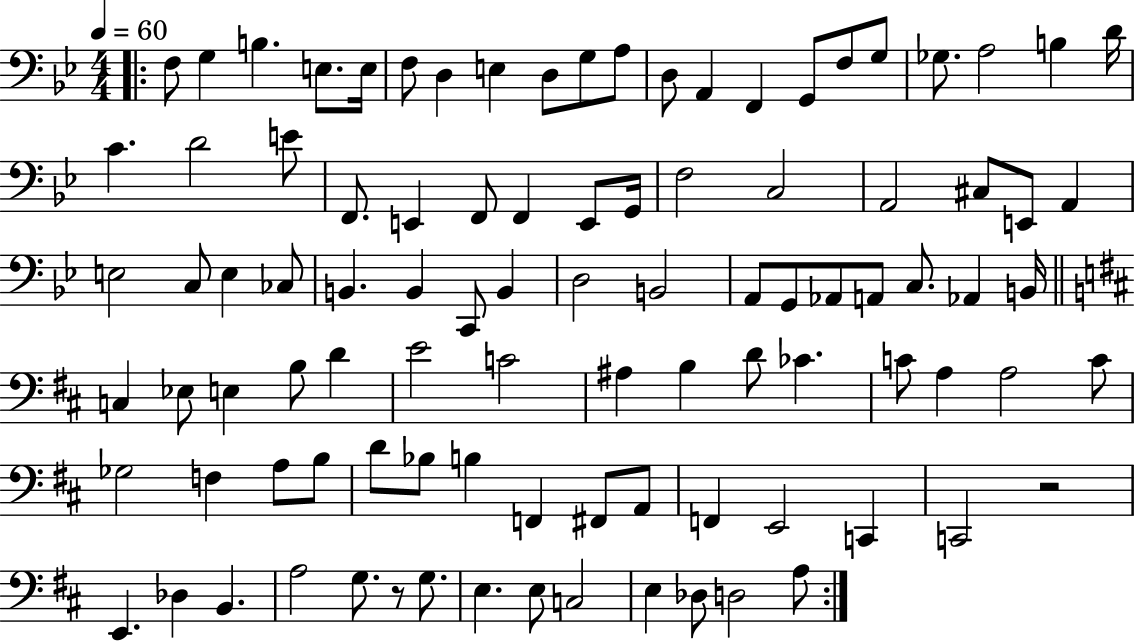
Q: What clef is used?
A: bass